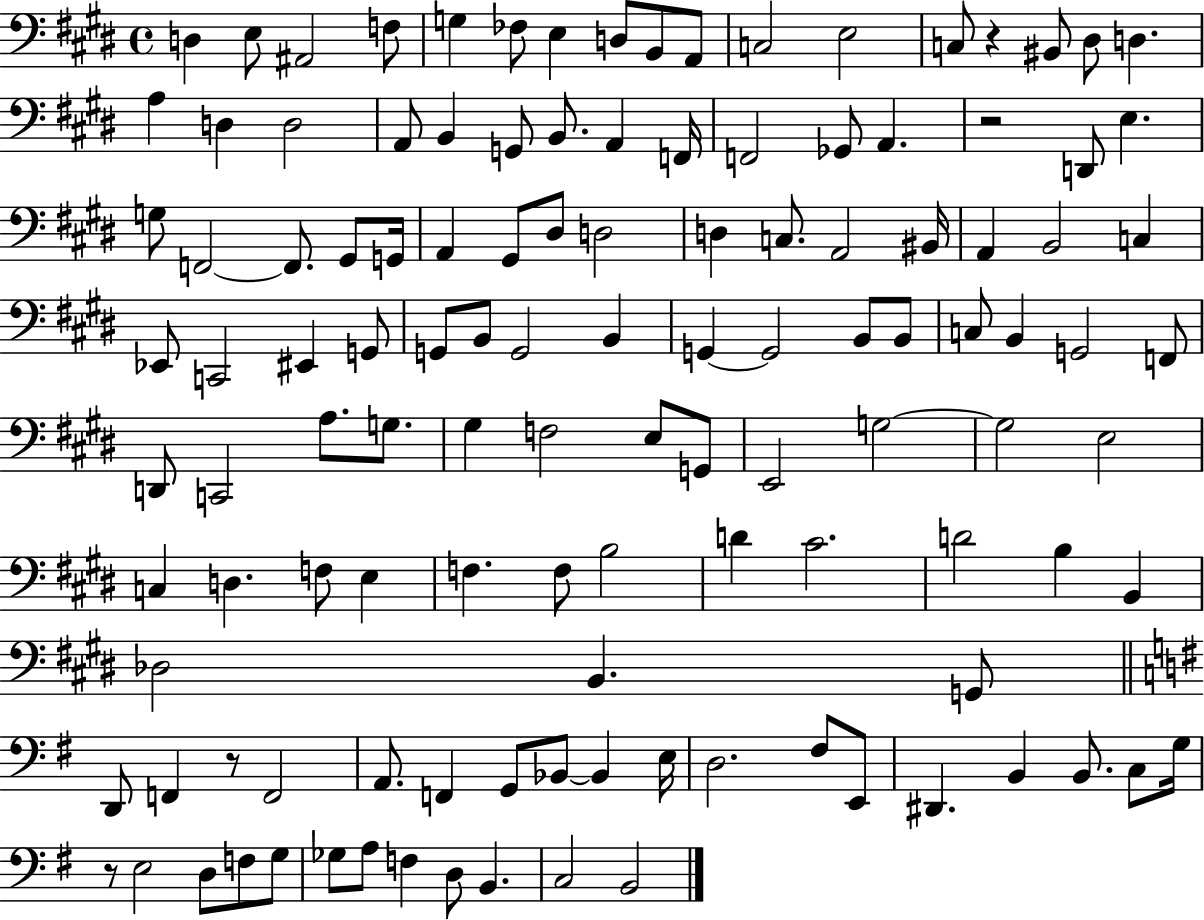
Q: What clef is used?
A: bass